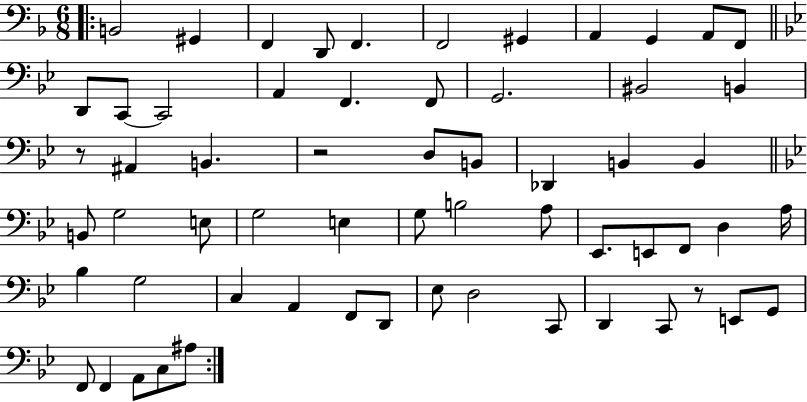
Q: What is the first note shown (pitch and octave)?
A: B2